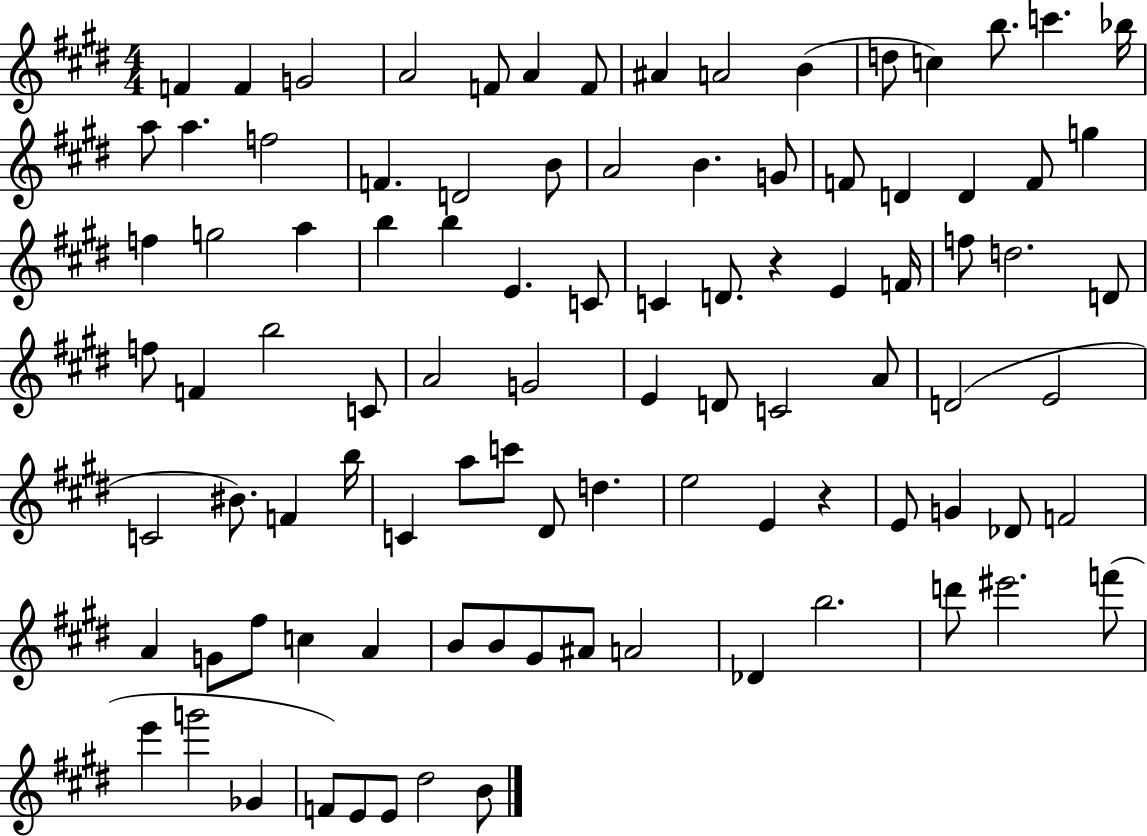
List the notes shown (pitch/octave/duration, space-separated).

F4/q F4/q G4/h A4/h F4/e A4/q F4/e A#4/q A4/h B4/q D5/e C5/q B5/e. C6/q. Bb5/s A5/e A5/q. F5/h F4/q. D4/h B4/e A4/h B4/q. G4/e F4/e D4/q D4/q F4/e G5/q F5/q G5/h A5/q B5/q B5/q E4/q. C4/e C4/q D4/e. R/q E4/q F4/s F5/e D5/h. D4/e F5/e F4/q B5/h C4/e A4/h G4/h E4/q D4/e C4/h A4/e D4/h E4/h C4/h B#4/e. F4/q B5/s C4/q A5/e C6/e D#4/e D5/q. E5/h E4/q R/q E4/e G4/q Db4/e F4/h A4/q G4/e F#5/e C5/q A4/q B4/e B4/e G#4/e A#4/e A4/h Db4/q B5/h. D6/e E#6/h. F6/e E6/q G6/h Gb4/q F4/e E4/e E4/e D#5/h B4/e